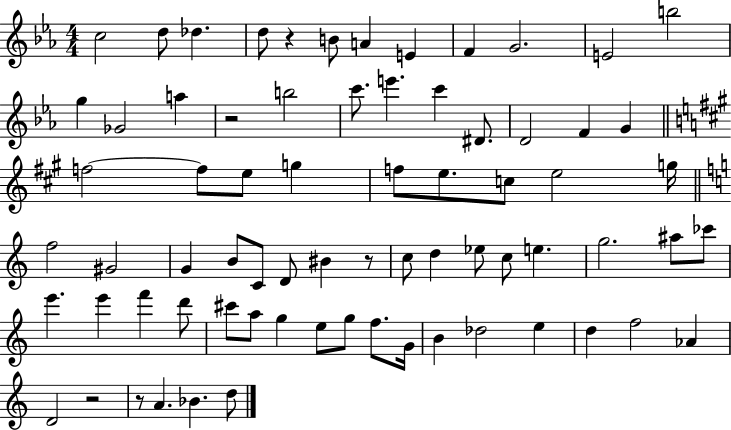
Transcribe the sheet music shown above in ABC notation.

X:1
T:
M:4/4
L:1/8
K:Eb
c4 d _d3 | d z2 =B =A2 =E2 | F2 G6 | =E4 =b4 |
g2 _G4 =a2 | z4 =b4 | c'3/2 =e'3 c'2 ^D3/2 | D4 F2 G2 ||
K:A
=f4- =f e =g2 | =f e3/2 =c e4 =g/2 ||
K:C
f4 ^G4 | G2 B C D ^B2 z | c d2 _e c =e3 | g6 ^a _c' |
e'3 e'2 f'2 d' | ^c' a g2 e g f3/2 G/2 | B2 _d4 e2 | d2 f4 _A2 |
D4 z4 | z A3 _B3 d |]